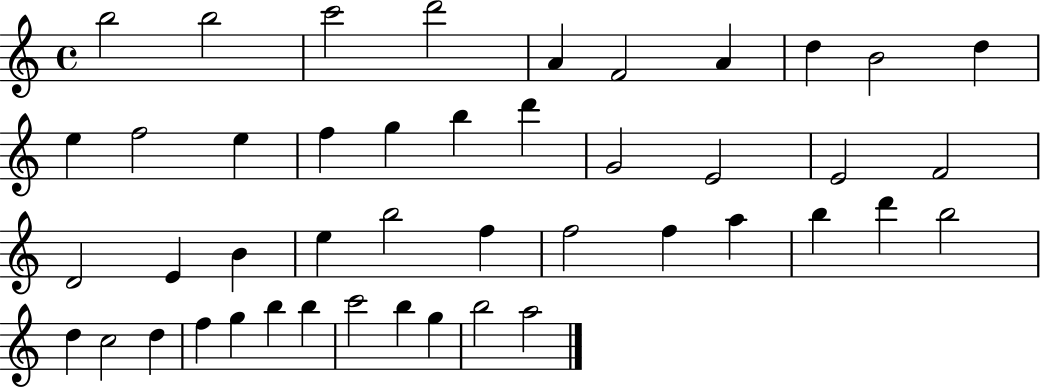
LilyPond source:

{
  \clef treble
  \time 4/4
  \defaultTimeSignature
  \key c \major
  b''2 b''2 | c'''2 d'''2 | a'4 f'2 a'4 | d''4 b'2 d''4 | \break e''4 f''2 e''4 | f''4 g''4 b''4 d'''4 | g'2 e'2 | e'2 f'2 | \break d'2 e'4 b'4 | e''4 b''2 f''4 | f''2 f''4 a''4 | b''4 d'''4 b''2 | \break d''4 c''2 d''4 | f''4 g''4 b''4 b''4 | c'''2 b''4 g''4 | b''2 a''2 | \break \bar "|."
}